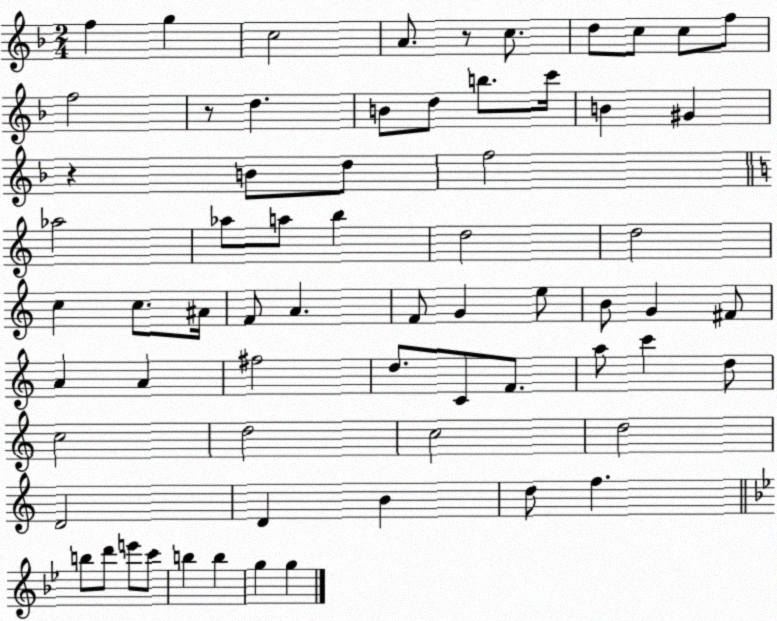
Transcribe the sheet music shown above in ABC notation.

X:1
T:
M:2/4
L:1/8
K:F
f2 g2 | c4 | A3/2 z c3/2 | d c c f |
f4 | z d3 | =B d =b3/2 c'/2 | =B2 ^G2 |
z2 =B d | f4 ||
K:Am
_a4 | _a =a b2 | d4 | d4 |
c2 c3/2 ^A/2 | F A3 | F G2 e | B G2 ^F |
A2 A2 | ^f4 | d3/2 C F3/2 | a c'2 d |
c4 | d4 | c4 | d4 |
D4 | D2 B2 | d f3 ||
K:Bb
=b d' =e' c' | =b2 =b2 | g2 g2 |]